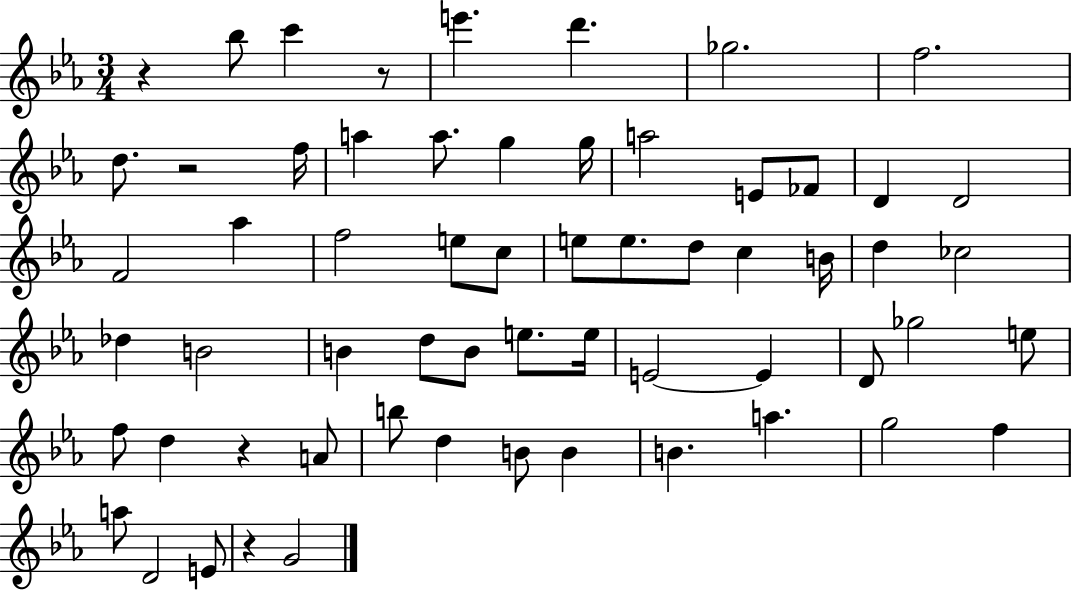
R/q Bb5/e C6/q R/e E6/q. D6/q. Gb5/h. F5/h. D5/e. R/h F5/s A5/q A5/e. G5/q G5/s A5/h E4/e Fb4/e D4/q D4/h F4/h Ab5/q F5/h E5/e C5/e E5/e E5/e. D5/e C5/q B4/s D5/q Cb5/h Db5/q B4/h B4/q D5/e B4/e E5/e. E5/s E4/h E4/q D4/e Gb5/h E5/e F5/e D5/q R/q A4/e B5/e D5/q B4/e B4/q B4/q. A5/q. G5/h F5/q A5/e D4/h E4/e R/q G4/h